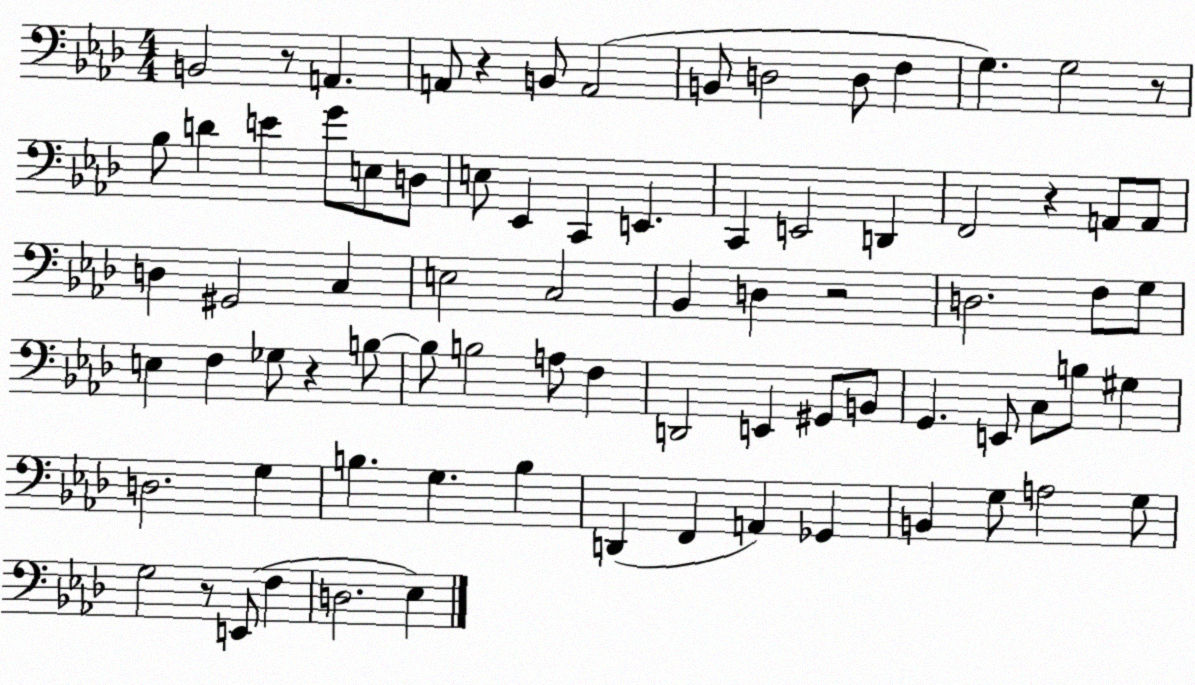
X:1
T:
M:4/4
L:1/8
K:Ab clef=bass
=B,,4 z =A,,3 | =A,, z2 =B,, (=A,,4 | =B,, =D,4 =D, F,2 | G,3) G,4 z |
B, =D2 =E2 G =E, =D, | =E, _E,,2 C,,2 =E,,3 | C,,2 =E,,4 =D,,2 | F,,4 z2 =A,, =A,, |
=D,2 ^G,,4 C,2 | =E,4 C,4 | B,,2 =D,2 z4 | =D,6 F, G, |
=E,2 F,2 _G, z2 =B,- | =B, =B,4 =A, F,2 | =D,,4 =E,,2 ^G,, =B,, | G,,3 =E,, C, =B, ^G,2 |
=D,6 G,2 | =B,3 G,3 =B,2 | (=D,,2 F,,2 =A,,2) _G,,2 | =B,,2 G, =A,4 G, |
G,4 z (=E,, F,2 | =D,6 E,2) |]